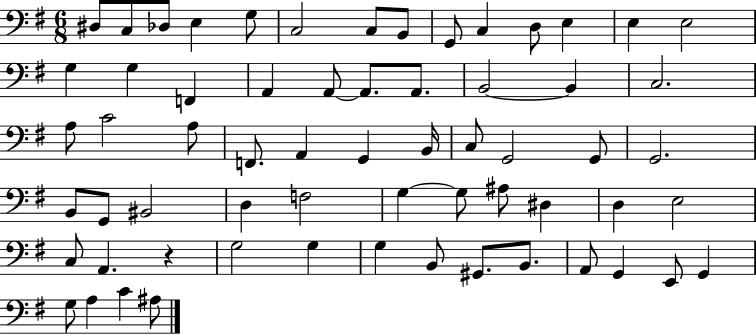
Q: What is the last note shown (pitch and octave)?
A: A#3